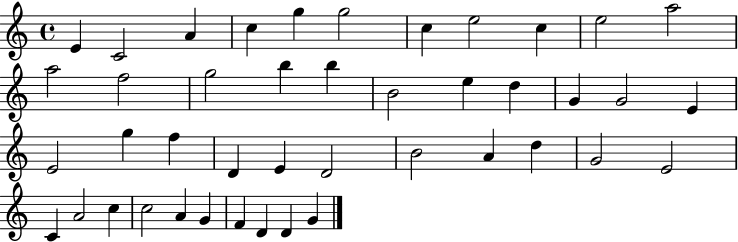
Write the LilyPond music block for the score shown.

{
  \clef treble
  \time 4/4
  \defaultTimeSignature
  \key c \major
  e'4 c'2 a'4 | c''4 g''4 g''2 | c''4 e''2 c''4 | e''2 a''2 | \break a''2 f''2 | g''2 b''4 b''4 | b'2 e''4 d''4 | g'4 g'2 e'4 | \break e'2 g''4 f''4 | d'4 e'4 d'2 | b'2 a'4 d''4 | g'2 e'2 | \break c'4 a'2 c''4 | c''2 a'4 g'4 | f'4 d'4 d'4 g'4 | \bar "|."
}